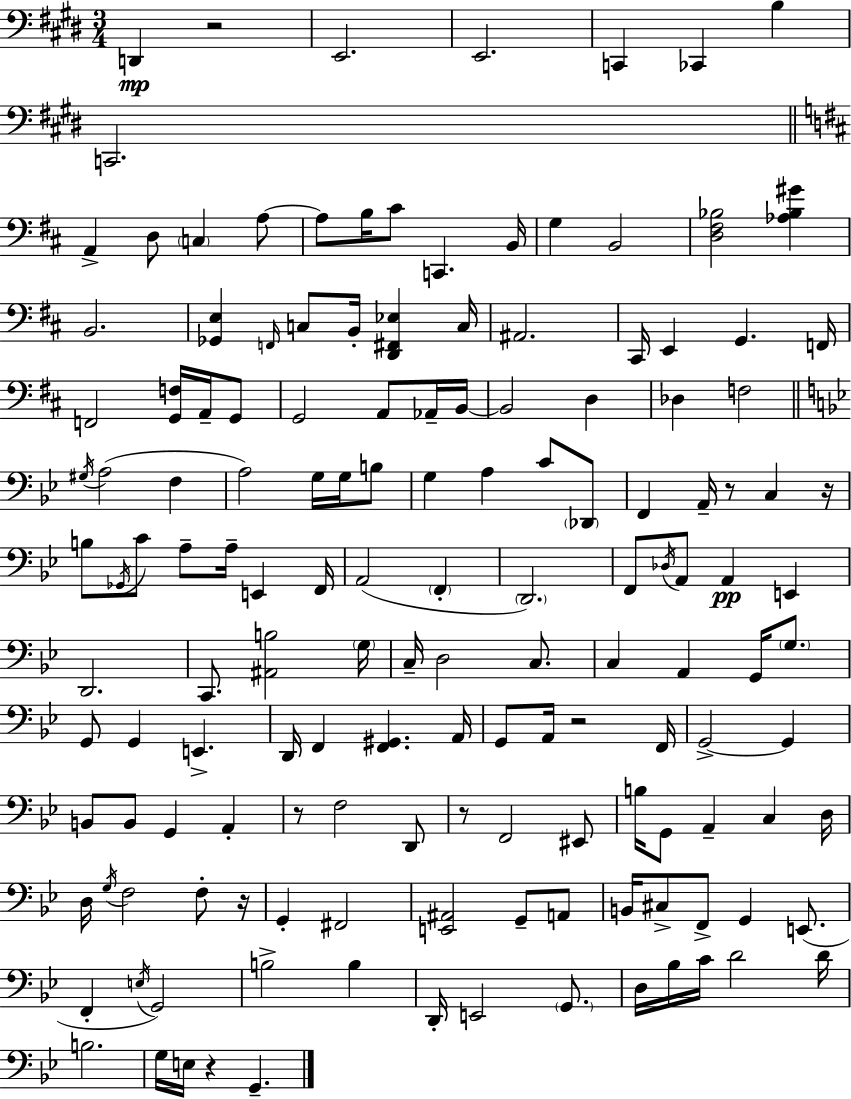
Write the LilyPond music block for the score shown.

{
  \clef bass
  \numericTimeSignature
  \time 3/4
  \key e \major
  d,4\mp r2 | e,2. | e,2. | c,4 ces,4 b4 | \break c,2. | \bar "||" \break \key d \major a,4-> d8 \parenthesize c4 a8~ | a8 b16 cis'8 c,4. b,16 | g4 b,2 | <d fis bes>2 <aes bes gis'>4 | \break b,2. | <ges, e>4 \grace { f,16 } c8 b,16-. <d, fis, ees>4 c16 | ais,2. | cis,16 e,4 g,4. f,16 | \break f,2 <g, f>16 a,16-- g,8 | g,2 a,8 aes,16-- b,16~ | b,2 d4 | des4 f2 | \break \bar "||" \break \key bes \major \acciaccatura { gis16 } a2( f4 | a2) g16 g16 b8 | g4 a4 c'8 \parenthesize des,8 | f,4 a,16-- r8 c4 r16 | \break b8 \acciaccatura { ges,16 } c'8 a8-- a16-- e,4 f,16 | a,2( \parenthesize f,4-. | \parenthesize d,2.) | f,8 \acciaccatura { des16 } a,8 a,4\pp e,4 | \break d,2. | c,8. <ais, b>2 \parenthesize g16 | c16-- d2 c8. | c4 a,4 g,16 \parenthesize g8. | \break g,8 g,4 e,4.-> | d,16 f,4 <f, gis,>4. a,16 | g,8 a,16 r2 f,16 | g,2->~ g,4 | \break b,8 b,8 g,4 a,4-. | r8 f2 d,8 | r8 f,2 eis,8 | b16 g,8 a,4-- c4 d16 | \break d16 \acciaccatura { g16 } f2 f8-. r16 | g,4-. fis,2 | <e, ais,>2 g,8-- a,8 | b,16 cis8-> f,8-> g,4 e,8.( | \break f,4-. \acciaccatura { e16 } g,2) | b2-> b4 | d,16-. e,2 \parenthesize g,8. | d16 bes16 c'16 d'2 d'16 | \break b2. | g16 e16 r4 g,4.-- | \bar "|."
}